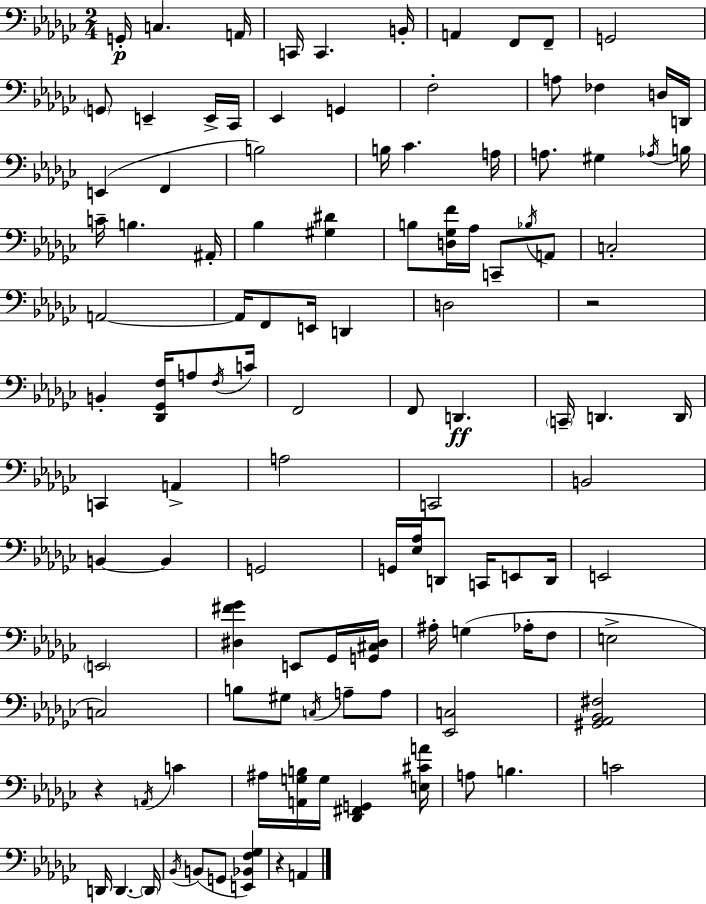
{
  \clef bass
  \numericTimeSignature
  \time 2/4
  \key ees \minor
  g,16-.\p c4. a,16 | c,16 c,4. b,16-. | a,4 f,8 f,8-- | g,2 | \break \parenthesize g,8 e,4-- e,16-> ces,16 | ees,4 g,4 | f2-. | a8 fes4 d16 d,16 | \break e,4( f,4 | b2) | b16 ces'4. a16 | a8. gis4 \acciaccatura { aes16 } b16 | \break c'16-- b4. ais,16-. | bes4 <gis dis'>4 | b8 <d ges f'>16 aes16 c,8-- \acciaccatura { bes16 } a,8 | c2-. | \break a,2~ | a,16 f,8 e,16 d,4 | d2 | r2 | \break b,4-. <des, ges, f>16 a8 \acciaccatura { f16 } c'16 | f,2 | f,8 d,4.\ff | \parenthesize c,16-- d,4. d,16 | \break c,4 a,4-> | a2 | c,2 | b,2 | \break b,4~ b,4 | g,2 | g,16 <ees aes>16 d,8 c,16 e,8 d,16 | e,2 | \break \parenthesize e,2 | <dis fis' ges'>4 e,8 ges,16 <g, cis dis>16 | ais16-. g4( aes16-. f8 | e2-> | \break c2) | b8 gis8 \acciaccatura { c16 } a8-- a8 | <ees, c>2 | <gis, aes, bes, fis>2 | \break r4 \acciaccatura { a,16 } c'4 | ais16 <a, g b>16 g16 <des, fis, g,>4 <e cis' a'>16 | a8 b4. | c'2 | \break d,16 d,4.~ \parenthesize d,16 | \acciaccatura { bes,16 }( b,8 g,8 <e, bes, f ges>4) | r4 a,4 | \bar "|."
}